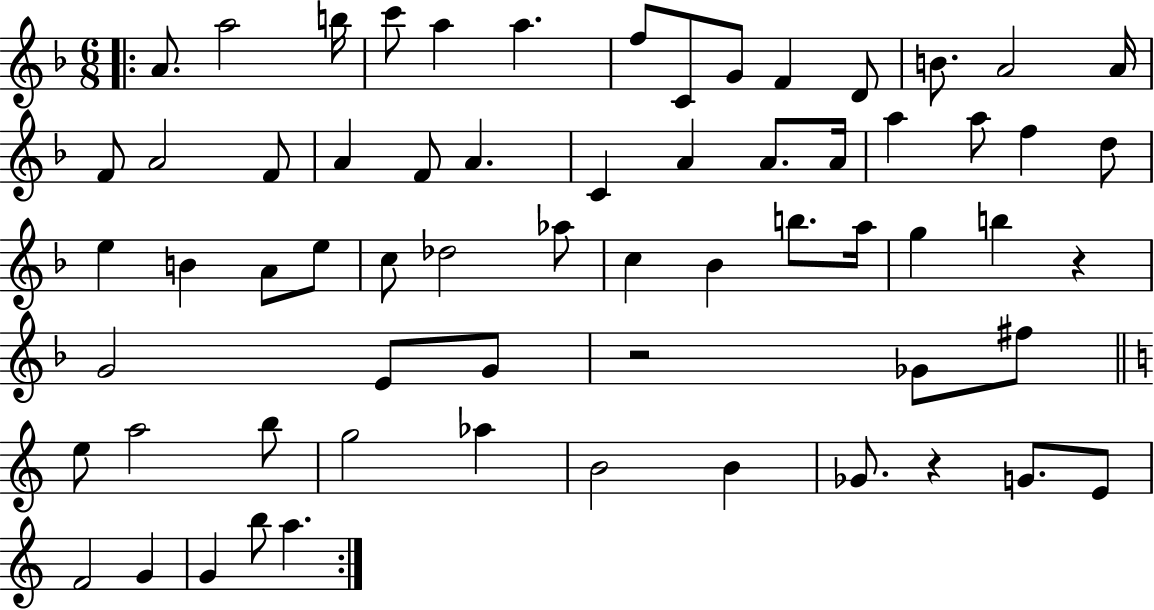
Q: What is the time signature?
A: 6/8